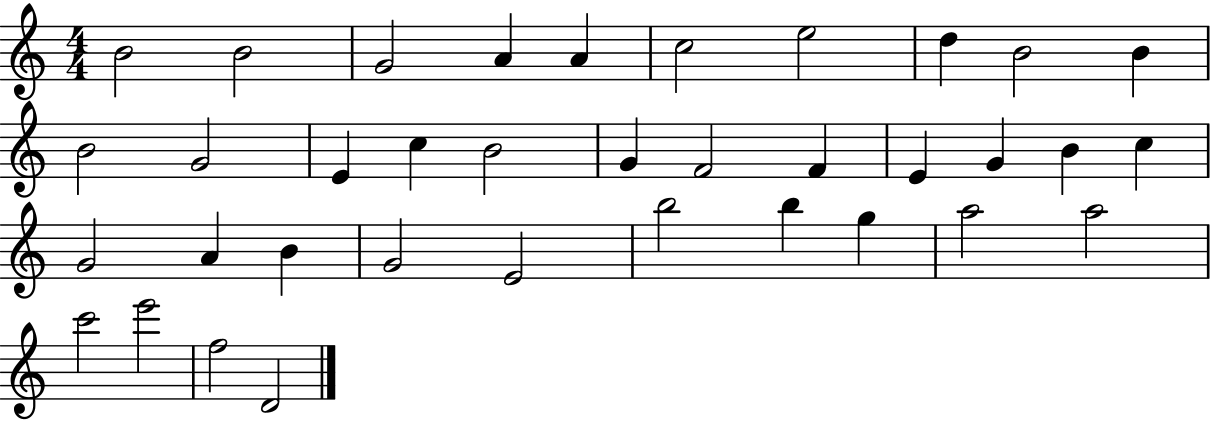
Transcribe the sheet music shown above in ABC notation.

X:1
T:
M:4/4
L:1/8
K:C
B4 B4 | G4 A2 A2 | c4 e4 | d2 B4 B2 |
B4 G4 | E2 c2 B4 | G2 F4 F2 | E2 G2 B2 c2 |
G4 A2 B2 | G4 E4 | b4 b2 g2 | a4 a4 |
c'4 e'4 | f4 D4 |]